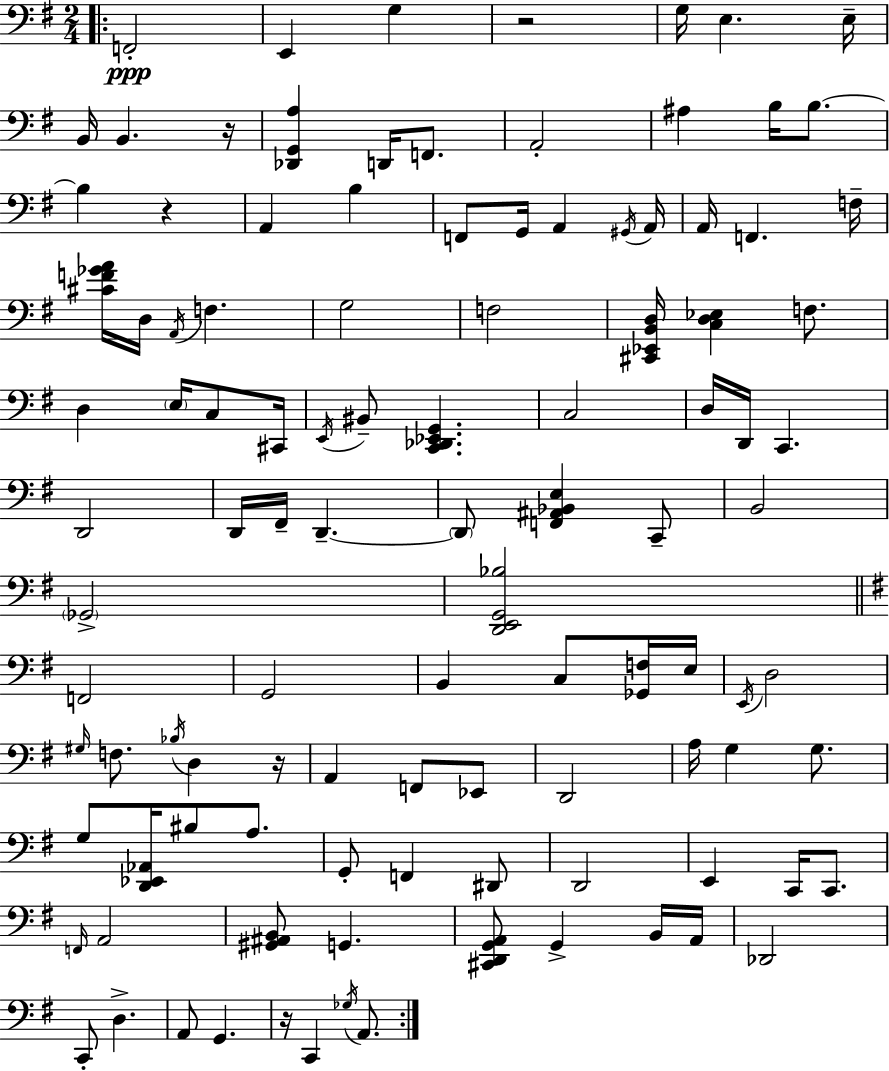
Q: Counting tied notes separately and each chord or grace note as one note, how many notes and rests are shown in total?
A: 107